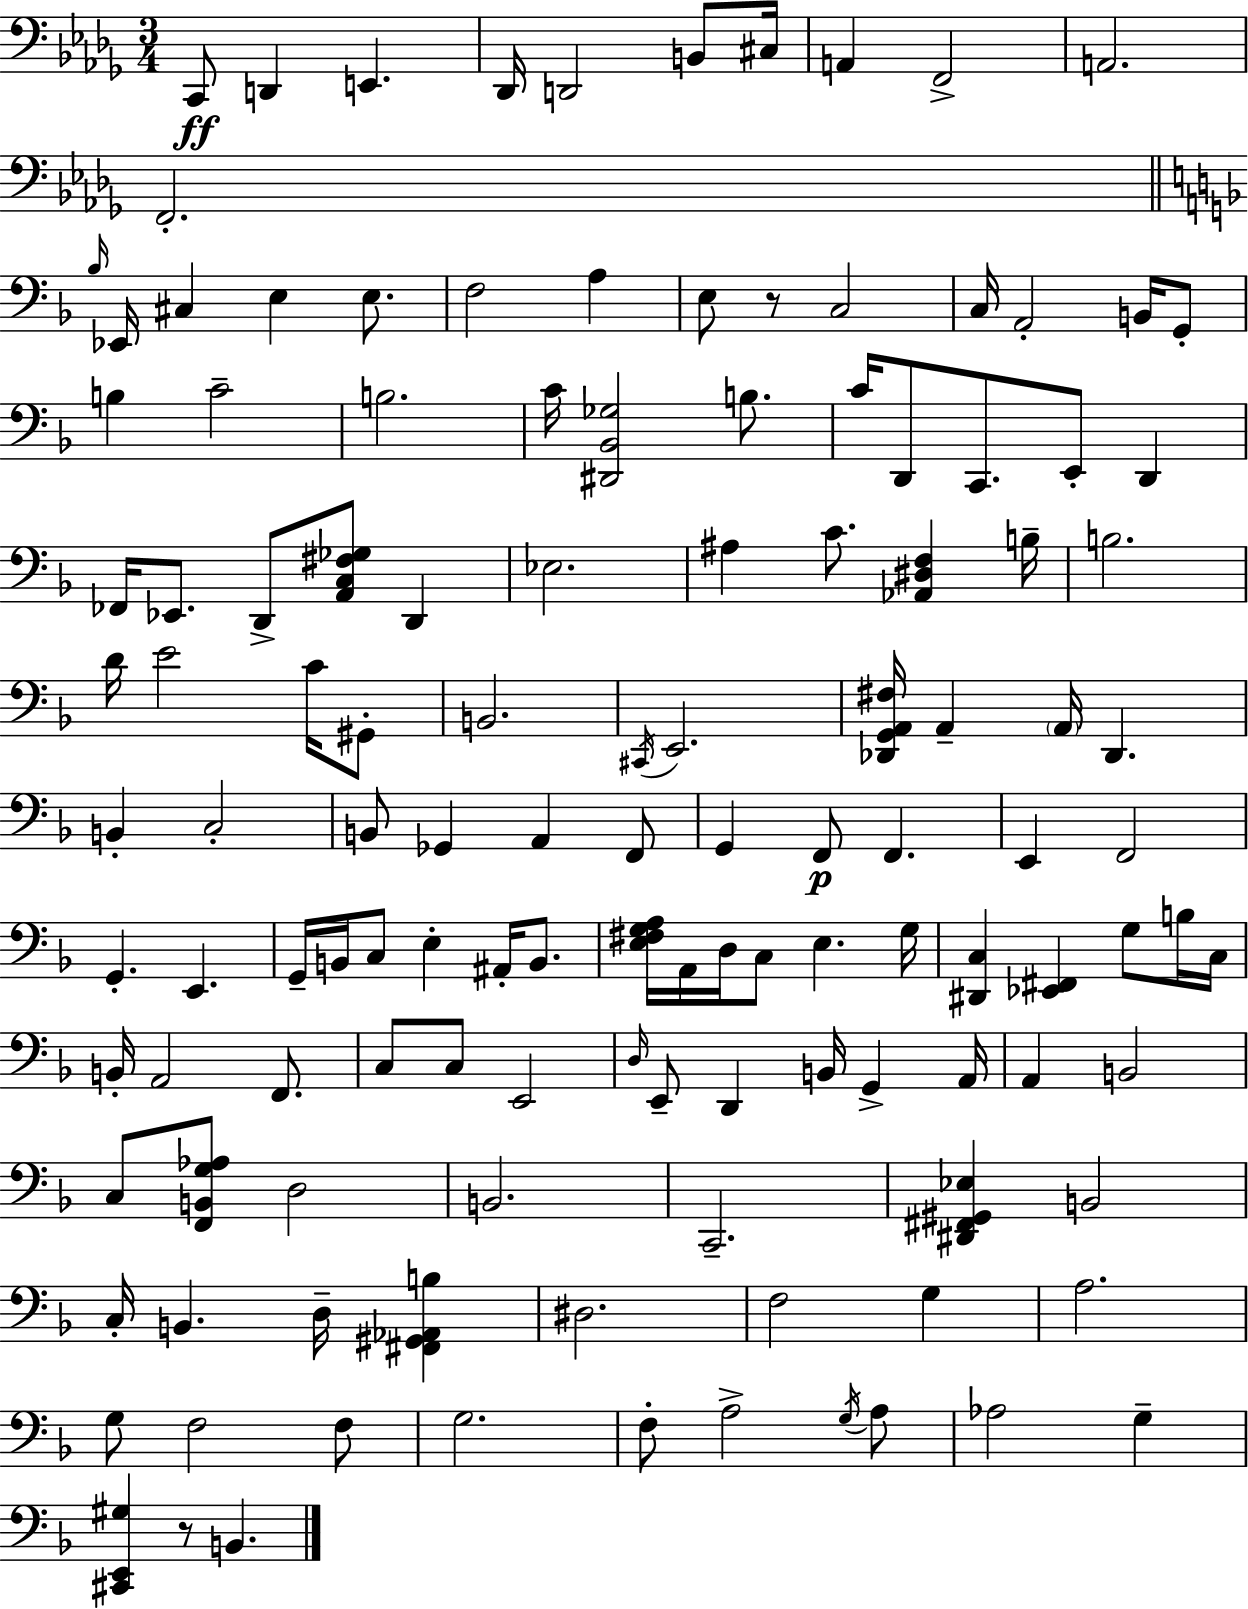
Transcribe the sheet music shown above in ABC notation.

X:1
T:
M:3/4
L:1/8
K:Bbm clef=bass
!ff!C,, =D,,2 =E,,3 | D,,/2 =D,,4 =B,, ^C,/2 | =A,,2 !accent!F,,4 | =A,,6 |
.F,,6 ||
K:Dm clef=bass
{B,/2} _E,,/2 ^C,2 =E,2 =E,3/2 | F,4 A,2 | E, z C,4 | C,/2 .A,,4 =B,,/2 .G,, |
=B,2 !tenuto!C4 | =B,6 | C/2 [^D,,B,,_G,]4 =B,3/2 | C/2 D,, C,,3/2 .E,, D,,2 |
_F,,/2 _E,,3/2 !accent!D,, [A,,C,^F,_G,] D,,2 | _E,6 | ^A,2 C3/2 [_A,,^D,F,]2 !tenuto!=B,/2 | =B,6 |
D/2 E4 C/2 .^G,, | =B,,6 | {/^C,,/2} E,,6 | [_D,,G,,A,,^F,]/2 !tenuto!A,,2 A,,/2 _D,,3 |
.=B,,2 .C,4 | =B,, _G,,2 A,,2 F,, | G,,2 !p!F,, F,,3 | E,,2 F,,4 |
.G,,3 E,,3 | !tenuto!G,,/2 =B,,/2 C, .E,2 .^A,,/2 =B,,3/2 | [E,^F,G,A,]/2 A,,/2 D,/2 C, E,3 G,/2 | [^D,,C,]2 [_E,,^F,,]2 G, =B,/2 C,/2 |
.=B,,/2 A,,4 F,,3/2 | C, C, E,,4 | {D,/2} !tenuto!E,, D,,2 =B,,/2 !accent!G,,2 A,,/2 | A,,2 =B,,4 |
C, [F,,=B,,G,_A,] D,4 | =B,,6 | !tenuto!C,,6 | [^D,,^F,,^G,,_E,]2 =B,,4 |
.C,/2 =B,,3 !tenuto!D,/2 [^F,,^G,,_A,,=B,]2 | ^D,6 | F,4 G,2 | A,6 |
G, F,4 F, | G,6 | .F, !accent!A,4 {/G,/2} A, | _A,4 !tenuto!G,2 |
[^C,,E,,^G,]2 z =B,,3 |]